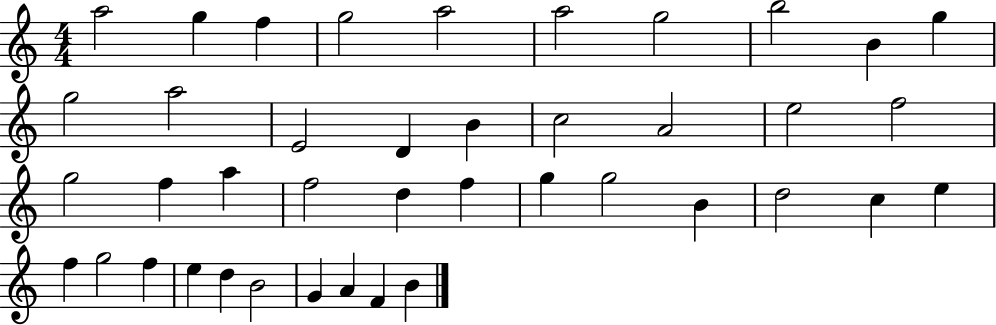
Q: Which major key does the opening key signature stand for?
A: C major